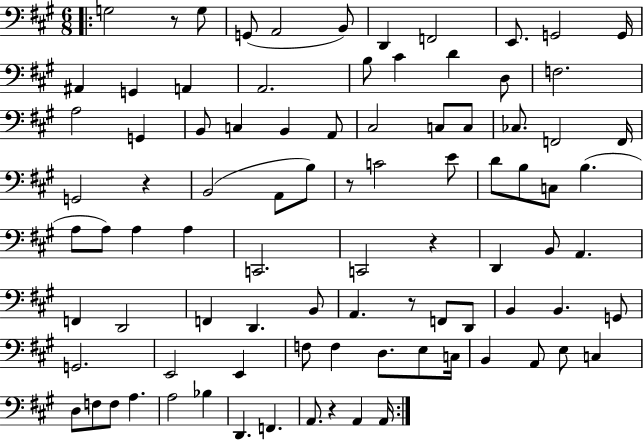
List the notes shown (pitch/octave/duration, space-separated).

G3/h R/e G3/e G2/e A2/h B2/e D2/q F2/h E2/e. G2/h G2/s A#2/q G2/q A2/q A2/h. B3/e C#4/q D4/q D3/e F3/h. A3/h G2/q B2/e C3/q B2/q A2/e C#3/h C3/e C3/e Cb3/e. F2/h F2/s G2/h R/q B2/h A2/e B3/e R/e C4/h E4/e D4/e B3/e C3/e B3/q. A3/e A3/e A3/q A3/q C2/h. C2/h R/q D2/q B2/e A2/q. F2/q D2/h F2/q D2/q. B2/e A2/q. R/e F2/e D2/e B2/q B2/q. G2/e G2/h. E2/h E2/q F3/e F3/q D3/e. E3/e C3/s B2/q A2/e E3/e C3/q D3/e F3/e F3/e A3/q. A3/h Bb3/q D2/q. F2/q. A2/e. R/q A2/q A2/s